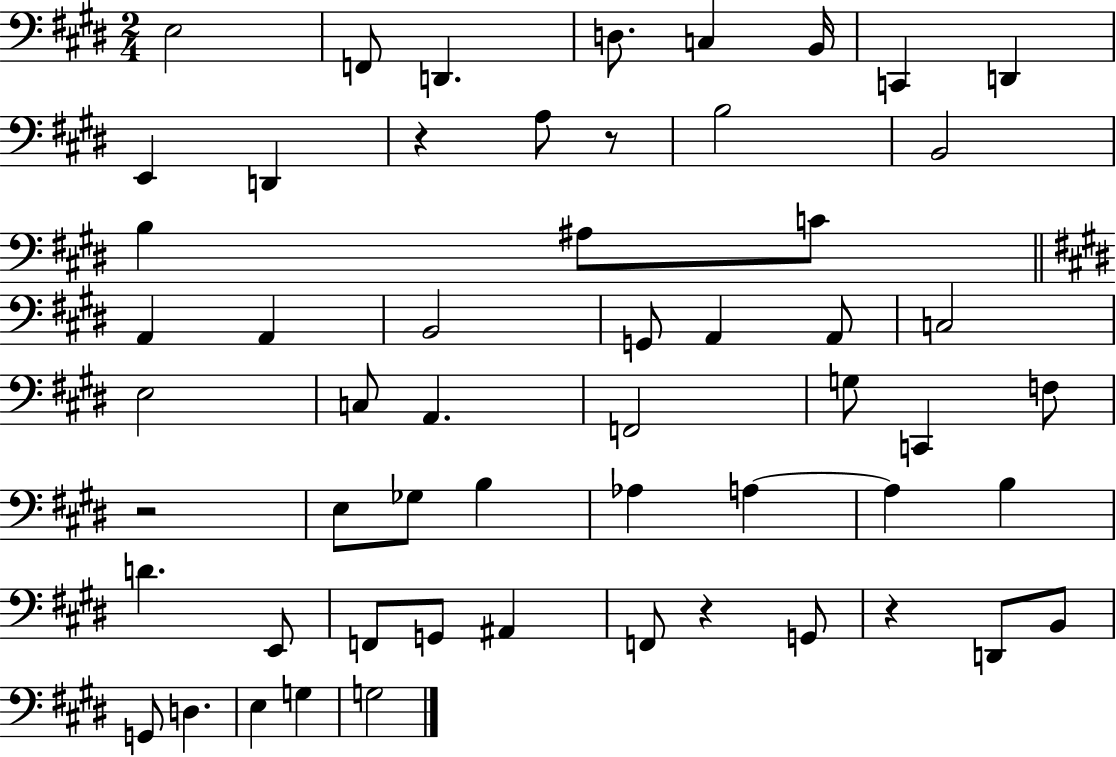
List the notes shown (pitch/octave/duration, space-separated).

E3/h F2/e D2/q. D3/e. C3/q B2/s C2/q D2/q E2/q D2/q R/q A3/e R/e B3/h B2/h B3/q A#3/e C4/e A2/q A2/q B2/h G2/e A2/q A2/e C3/h E3/h C3/e A2/q. F2/h G3/e C2/q F3/e R/h E3/e Gb3/e B3/q Ab3/q A3/q A3/q B3/q D4/q. E2/e F2/e G2/e A#2/q F2/e R/q G2/e R/q D2/e B2/e G2/e D3/q. E3/q G3/q G3/h